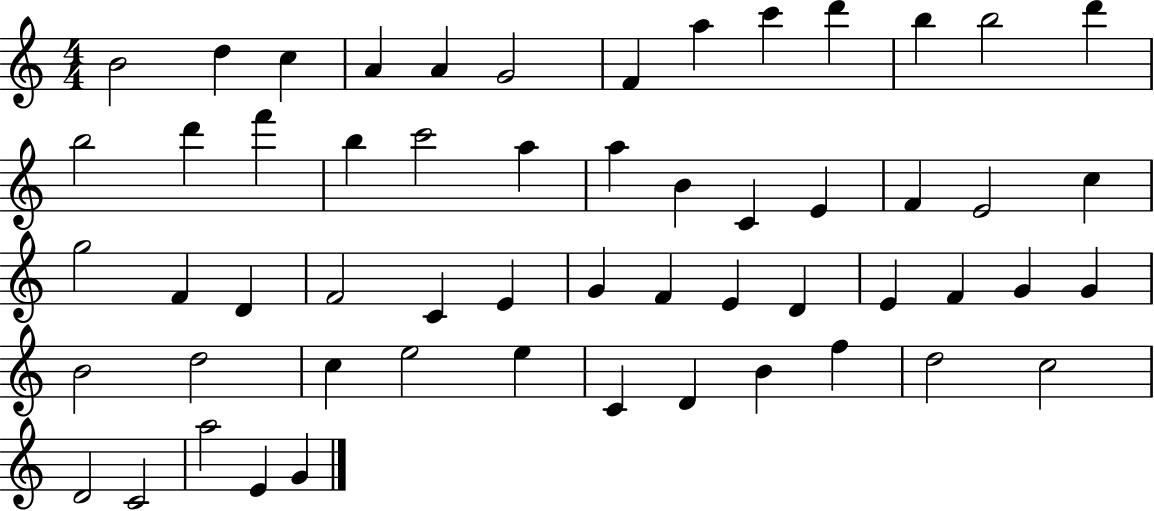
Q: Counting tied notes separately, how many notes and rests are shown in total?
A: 56